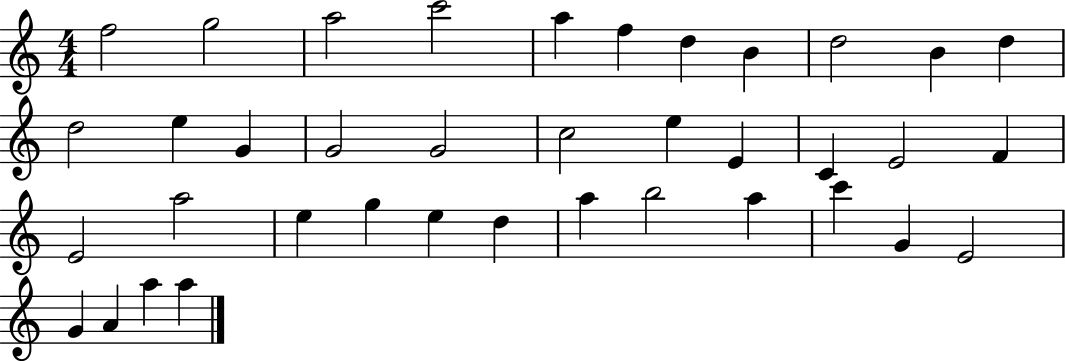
F5/h G5/h A5/h C6/h A5/q F5/q D5/q B4/q D5/h B4/q D5/q D5/h E5/q G4/q G4/h G4/h C5/h E5/q E4/q C4/q E4/h F4/q E4/h A5/h E5/q G5/q E5/q D5/q A5/q B5/h A5/q C6/q G4/q E4/h G4/q A4/q A5/q A5/q